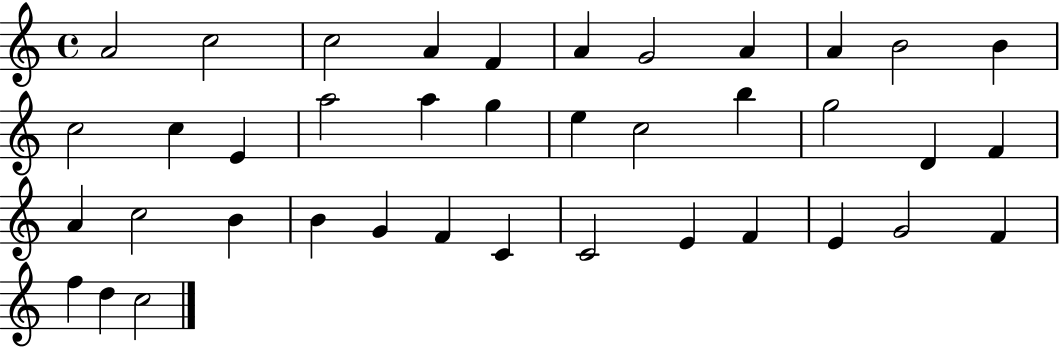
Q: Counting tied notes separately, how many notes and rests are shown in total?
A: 39